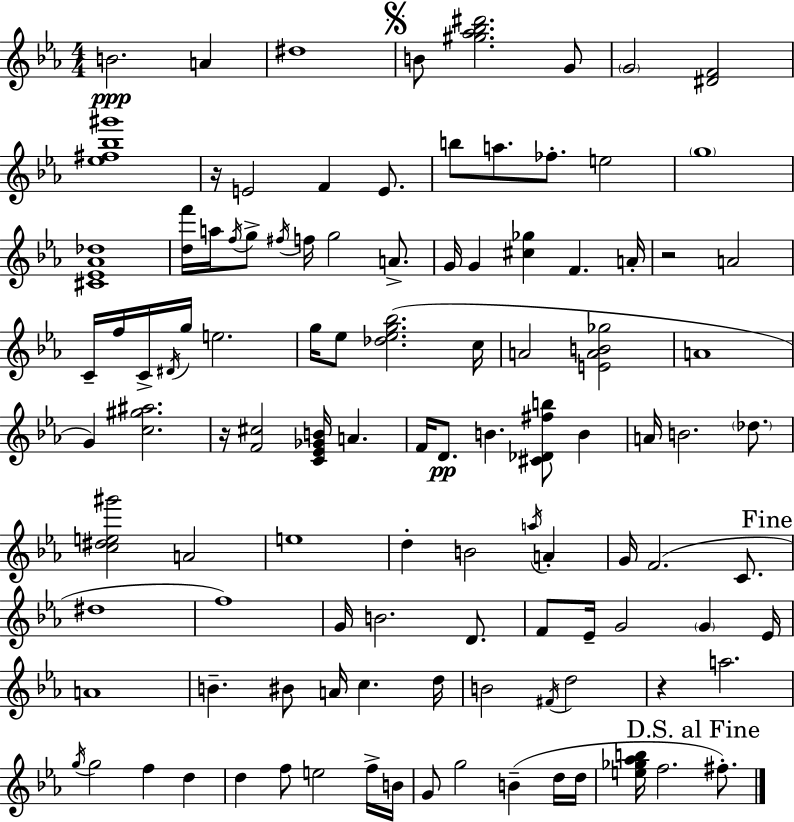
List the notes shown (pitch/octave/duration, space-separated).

B4/h. A4/q D#5/w B4/e [G#5,Ab5,Bb5,D#6]/h. G4/e G4/h [D#4,F4]/h [Eb5,F#5,Bb5,G#6]/w R/s E4/h F4/q E4/e. B5/e A5/e. Fb5/e. E5/h G5/w [C#4,Eb4,Ab4,Db5]/w [D5,F6]/s A5/s {F5/s} G5/e {F#5/s} F5/s G5/h A4/e. G4/s G4/q [C#5,Gb5]/q F4/q. A4/s R/h A4/h C4/s F5/s C4/s {D#4/s} G5/s E5/h. G5/s Eb5/e [Db5,Eb5,G5,Bb5]/h. C5/s A4/h [E4,A4,B4,Gb5]/h A4/w G4/q [C5,G#5,A#5]/h. R/s [F4,C#5]/h [C4,Eb4,Gb4,B4]/s A4/q. F4/s D4/e. B4/q. [C#4,Db4,F#5,B5]/e B4/q A4/s B4/h. Db5/e. [C5,D#5,E5,G#6]/h A4/h E5/w D5/q B4/h {A5/s} A4/q G4/s F4/h. C4/e. D#5/w F5/w G4/s B4/h. D4/e. F4/e Eb4/s G4/h G4/q Eb4/s A4/w B4/q. B#4/e A4/s C5/q. D5/s B4/h {F#4/s} D5/h R/q A5/h. {G5/s} G5/h F5/q D5/q D5/q F5/e E5/h F5/s B4/s G4/e G5/h B4/q D5/s D5/s [E5,Gb5,Ab5,B5]/s F5/h. F#5/e.